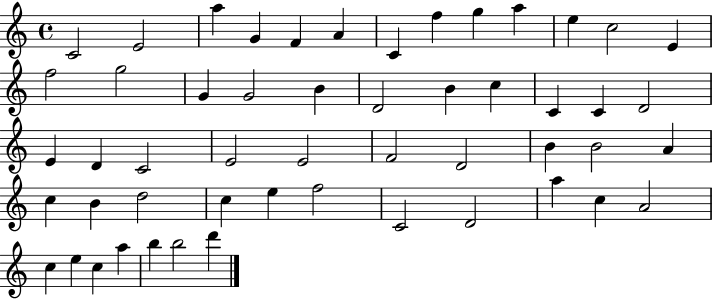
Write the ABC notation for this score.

X:1
T:
M:C
L:1/8
K:C
C4 E4 | a2 G2 F2 A2 | C2 f2 g2 a2 | e2 c4 E2 |
f4 g4 | G2 G4 B2 | D4 B2 c2 | C2 C2 D4 |
E2 D2 C4 | E4 E4 | F4 D4 | B2 B4 A2 |
c2 B2 d4 | c2 e2 f4 | C4 D4 | a2 c2 A4 |
c2 e2 c2 a2 | b2 b4 d'2 |]